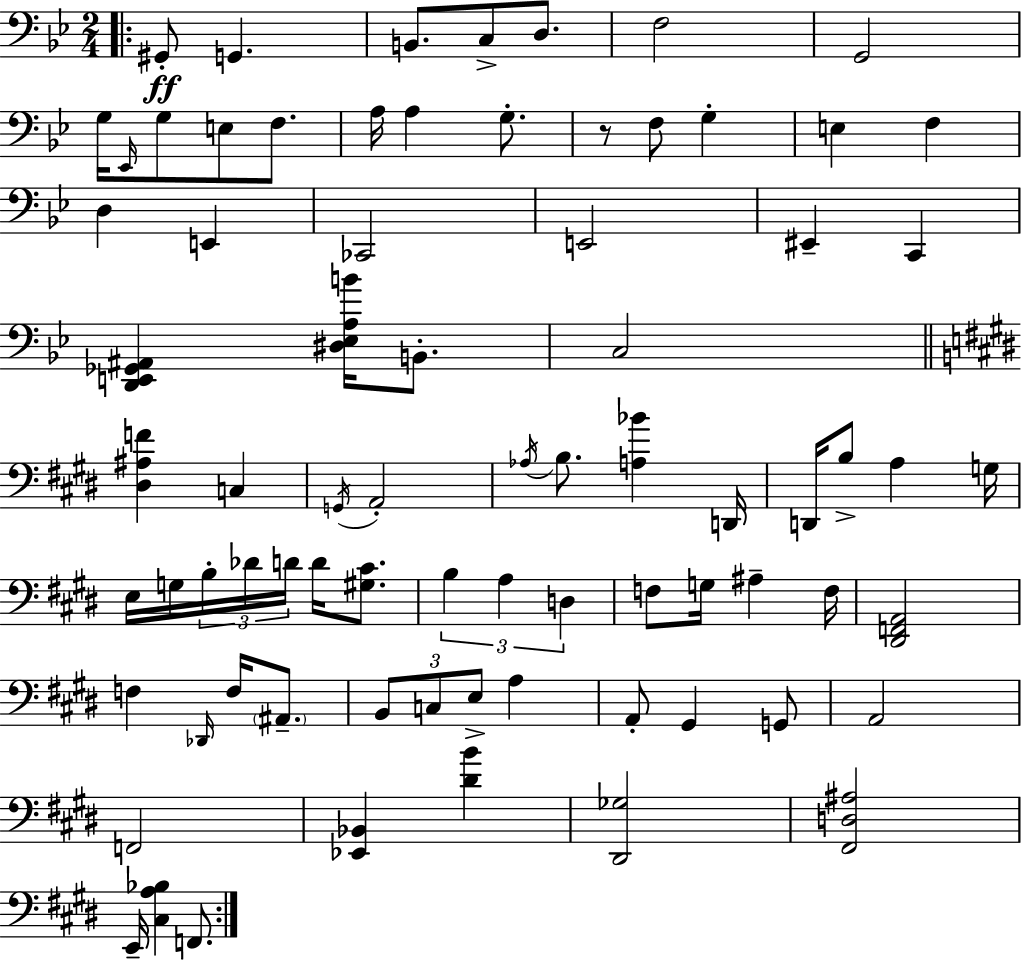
{
  \clef bass
  \numericTimeSignature
  \time 2/4
  \key bes \major
  \repeat volta 2 { \bar ".|:" gis,8-.\ff g,4. | b,8. c8-> d8. | f2 | g,2 | \break g16 \grace { ees,16 } g8 e8 f8. | a16 a4 g8.-. | r8 f8 g4-. | e4 f4 | \break d4 e,4 | ces,2 | e,2 | eis,4-- c,4 | \break <d, e, ges, ais,>4 <dis ees a b'>16 b,8.-. | c2 | \bar "||" \break \key e \major <dis ais f'>4 c4 | \acciaccatura { g,16 } a,2-. | \acciaccatura { aes16 } b8. <a bes'>4 d,16 | d,16 b8-> a4 g16 | \break e16 g16 \tuplet 3/2 { b16-. des'16 d'16 } d'16 <gis cis'>8. | \tuplet 3/2 { b4 a4 d4 } | f8 g16 ais4-- f16 | <dis, f, a,>2 | \break f4 \grace { des,16 } f16 \parenthesize ais,8.-- | \tuplet 3/2 { b,8 c8 e8-> } a4 | a,8-. gis,4 g,8 | a,2 | \break f,2 | <ees, bes,>4 <dis' b'>4 | <dis, ges>2 | <fis, d ais>2 | \break e,16-- <cis a bes>4 f,8. | }
}